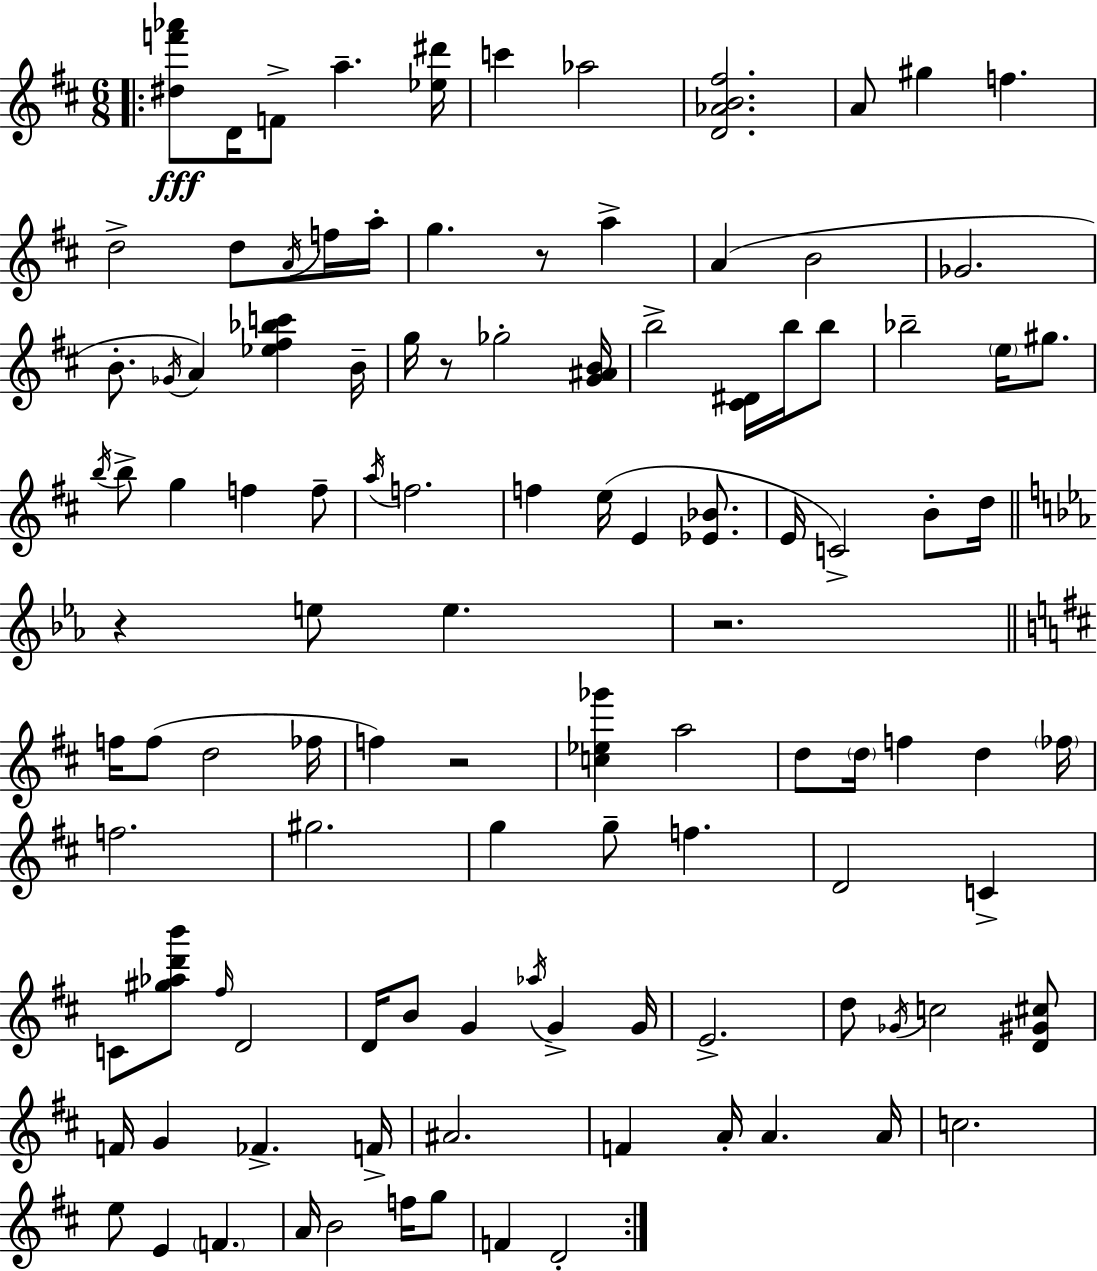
{
  \clef treble
  \numericTimeSignature
  \time 6/8
  \key d \major
  \repeat volta 2 { \bar ".|:" <dis'' f''' aes'''>8\fff d'16 f'8-> a''4.-- <ees'' dis'''>16 | c'''4 aes''2 | <d' aes' b' fis''>2. | a'8 gis''4 f''4. | \break d''2-> d''8 \acciaccatura { a'16 } f''16 a''16-. | g''4. r8 a''4-> | a'4( b'2 | ges'2. | \break b'8.-. \acciaccatura { ges'16 }) a'4 <ees'' fis'' bes'' c'''>4 b'16-- | g''16 r8 ges''2-. <g' ais' b'>16 | b''2-> <cis' dis'>16 b''16 b''8 | bes''2-- \parenthesize e''16 gis''8. | \break \acciaccatura { b''16 } b''8-> g''4 f''4 f''8-- | \acciaccatura { a''16 } f''2. | f''4 e''16( e'4 <ees' bes'>8. | e'16 c'2->) b'8-. d''16 | \break \bar "||" \break \key c \minor r4 e''8 e''4. | r2. | \bar "||" \break \key d \major f''16 f''8( d''2 fes''16 | f''4) r2 | <c'' ees'' ges'''>4 a''2 | d''8 \parenthesize d''16 f''4 d''4 \parenthesize fes''16 | \break f''2. | gis''2. | g''4 g''8-- f''4. | d'2 c'4-> | \break c'8 <gis'' aes'' d''' b'''>8 \grace { fis''16 } d'2 | d'16 b'8 g'4 \acciaccatura { aes''16 } g'4-> g'16 | e'2.-> | d''8 \acciaccatura { ges'16 } c''2 <d' gis' cis''>8 | \break f'16 g'4 fes'4.-> f'16-> | ais'2. | f'4 a'16-. a'4. a'16 | c''2. | \break e''8 e'4 \parenthesize f'4. | a'16 b'2 f''16 g''8 | f'4 d'2-. | }
}